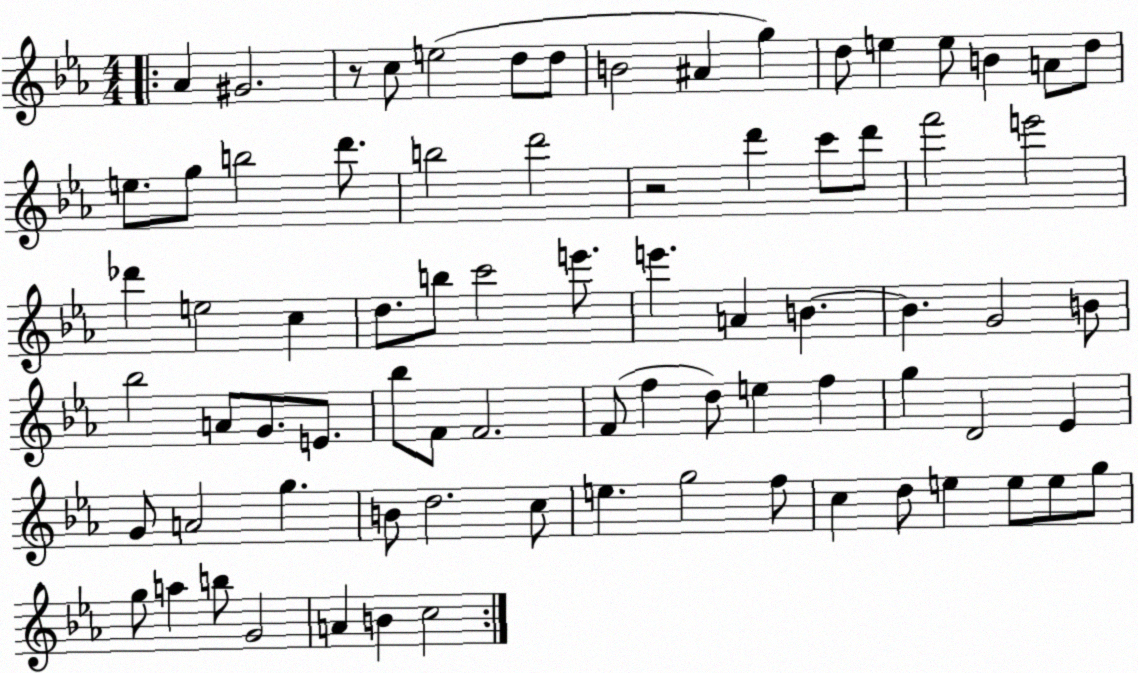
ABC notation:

X:1
T:
M:4/4
L:1/8
K:Eb
|: A2 ^G6 | z c (=e4 d d | =B4 ^A2 g2) | d =e2 =e =B2 =A d |
=e3/2 g =b4 d'3/2 | =b4 d'4 | z4 d'2 c' d' | f'4 =e'4 |
_d'2 =e4 c2 | d3/2 =b c'4 =e'3/2 | =e'3 =A2 =B3- | =B3 G4 =B |
b4 =A G3/2 =E3/2 | b F F6 | (F f2 d) =e2 f2 | g2 D4 E2 |
G =A4 g3 | =B d6 c | =e3 g4 f | c2 d =e2 =e =e g |
g =a2 =b G4 | =A2 =B2 c4 :|